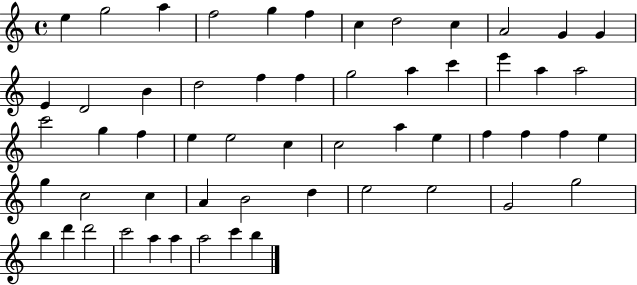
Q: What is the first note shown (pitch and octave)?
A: E5